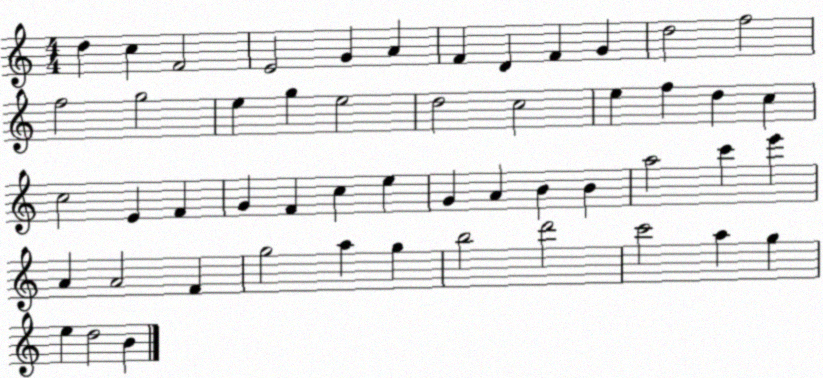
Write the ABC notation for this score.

X:1
T:
M:4/4
L:1/8
K:C
d2 c2 F4 | E4 G2 A2 | F2 D2 F2 G2 | d4 f4 |
f4 g4 | e2 g2 e4 | d4 c4 | e2 f2 d2 c2 |
c4 E2 F2 | G2 F2 c2 e2 | G2 A2 B2 B2 | a4 c'2 e'2 |
A2 A4 F2 | g4 a2 g2 | b4 d'4 | c'4 a2 g2 |
e2 d4 B2 |]